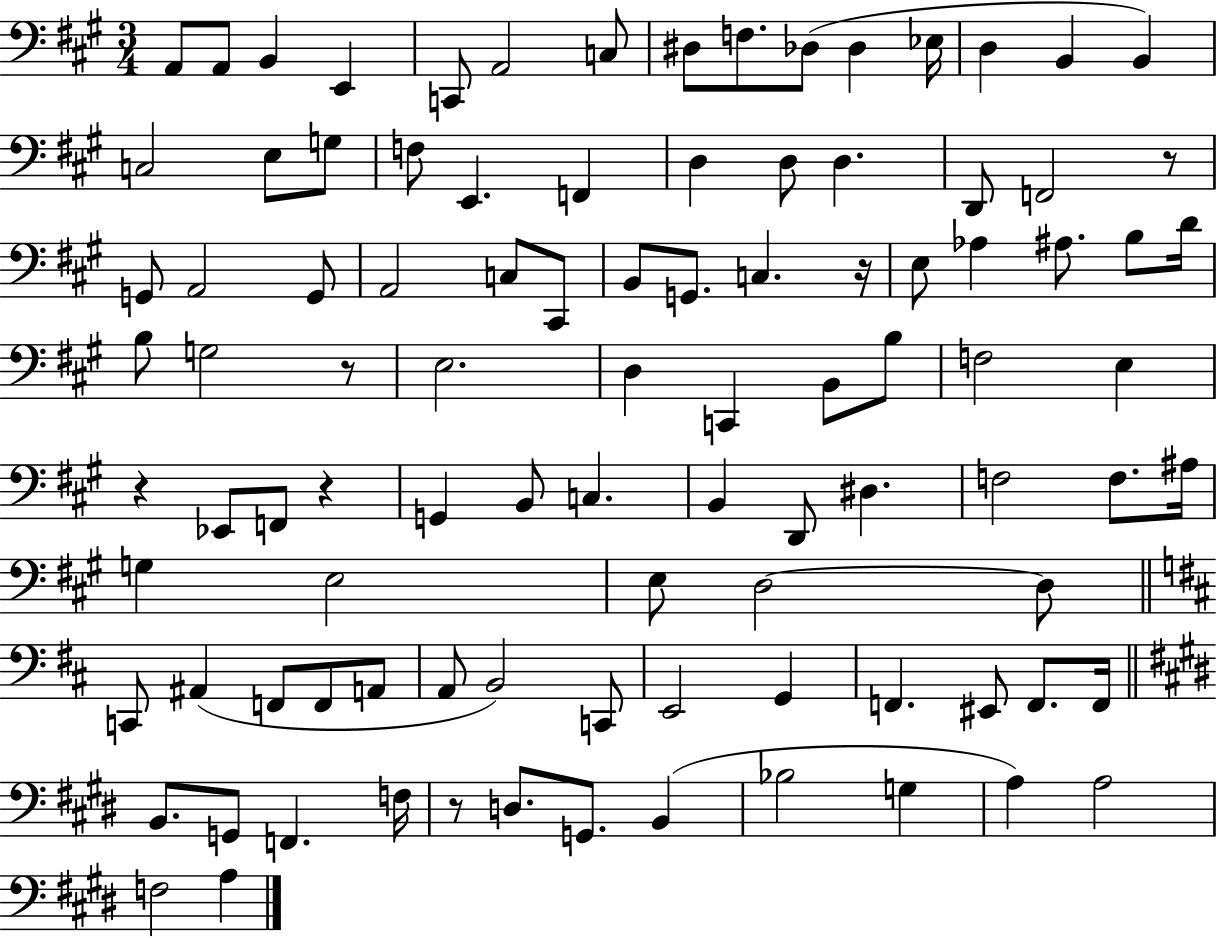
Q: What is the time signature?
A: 3/4